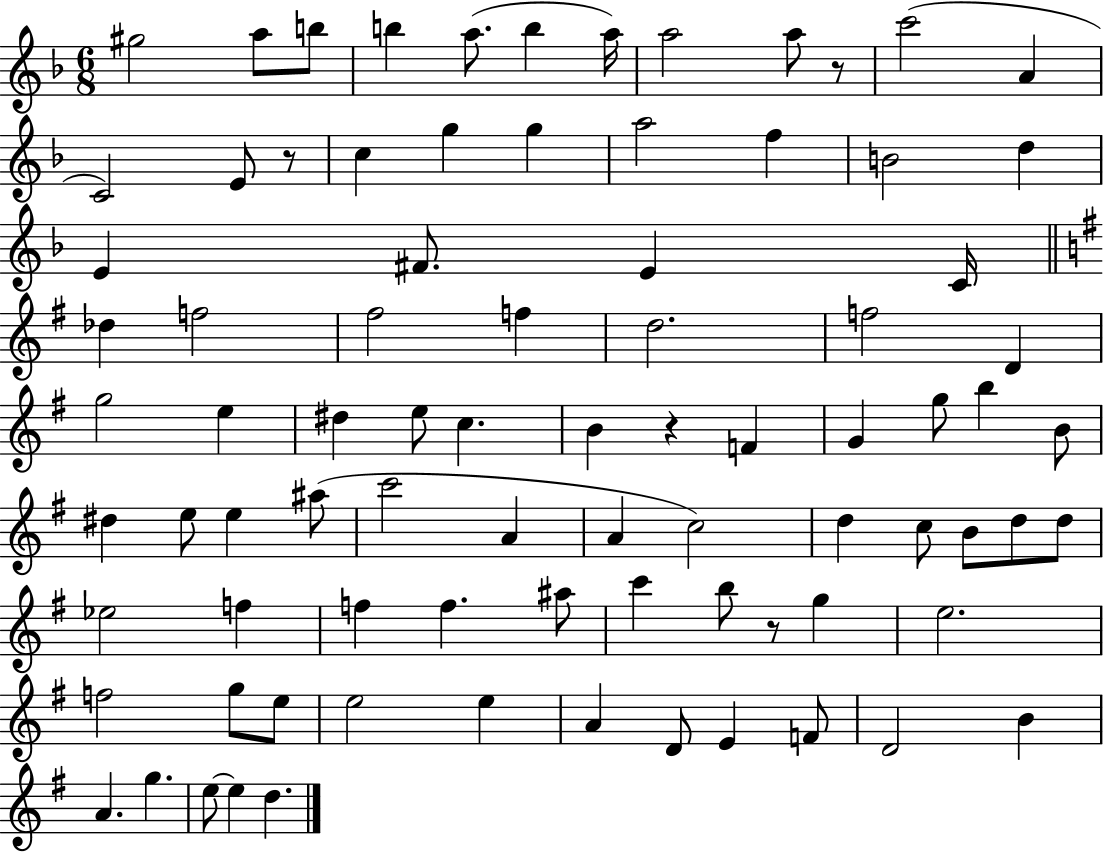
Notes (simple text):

G#5/h A5/e B5/e B5/q A5/e. B5/q A5/s A5/h A5/e R/e C6/h A4/q C4/h E4/e R/e C5/q G5/q G5/q A5/h F5/q B4/h D5/q E4/q F#4/e. E4/q C4/s Db5/q F5/h F#5/h F5/q D5/h. F5/h D4/q G5/h E5/q D#5/q E5/e C5/q. B4/q R/q F4/q G4/q G5/e B5/q B4/e D#5/q E5/e E5/q A#5/e C6/h A4/q A4/q C5/h D5/q C5/e B4/e D5/e D5/e Eb5/h F5/q F5/q F5/q. A#5/e C6/q B5/e R/e G5/q E5/h. F5/h G5/e E5/e E5/h E5/q A4/q D4/e E4/q F4/e D4/h B4/q A4/q. G5/q. E5/e E5/q D5/q.